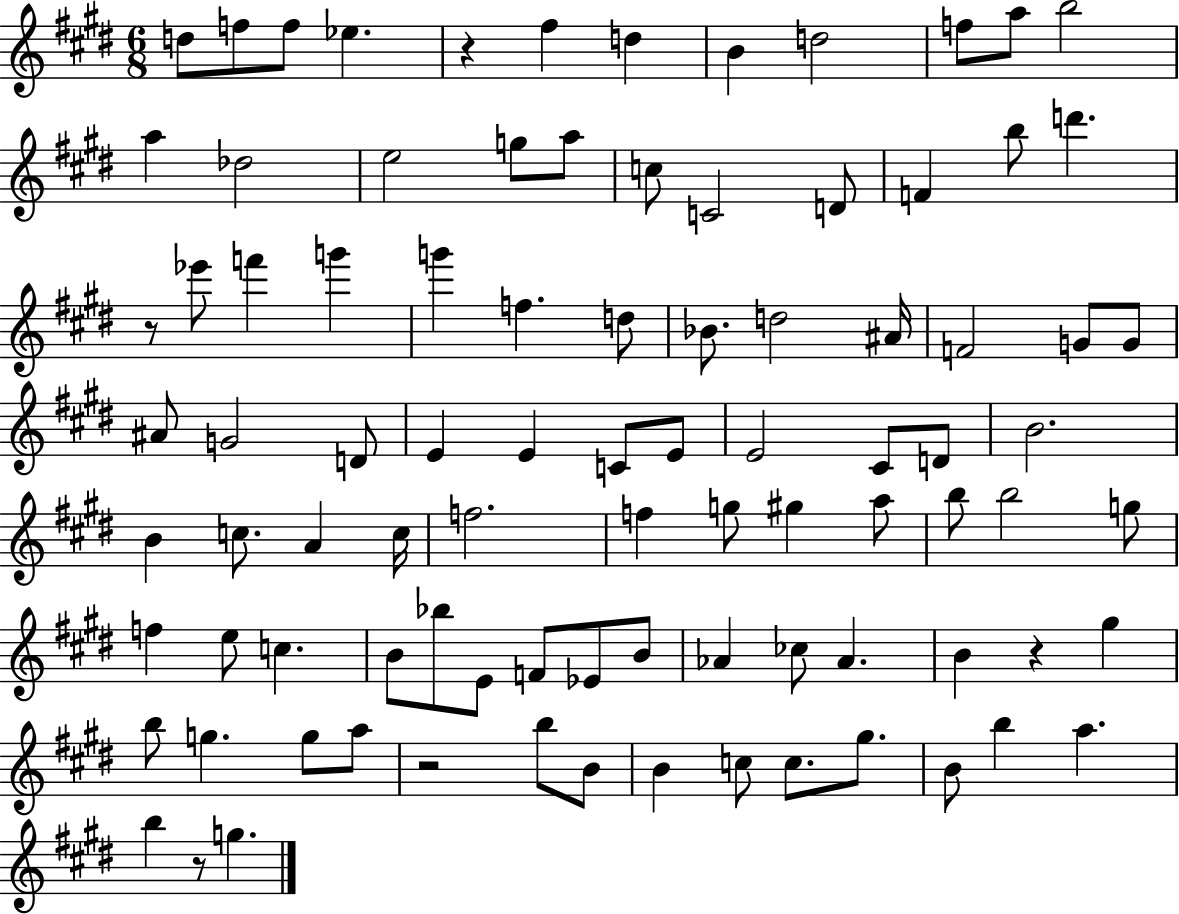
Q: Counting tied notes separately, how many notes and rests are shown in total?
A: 91